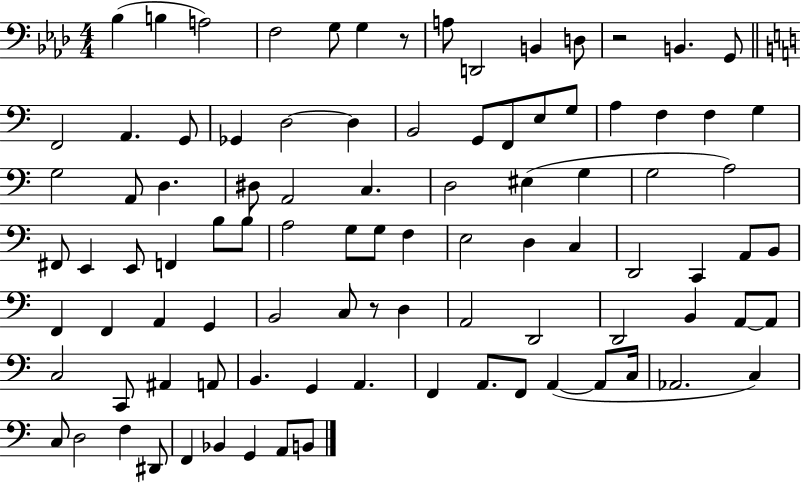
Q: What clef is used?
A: bass